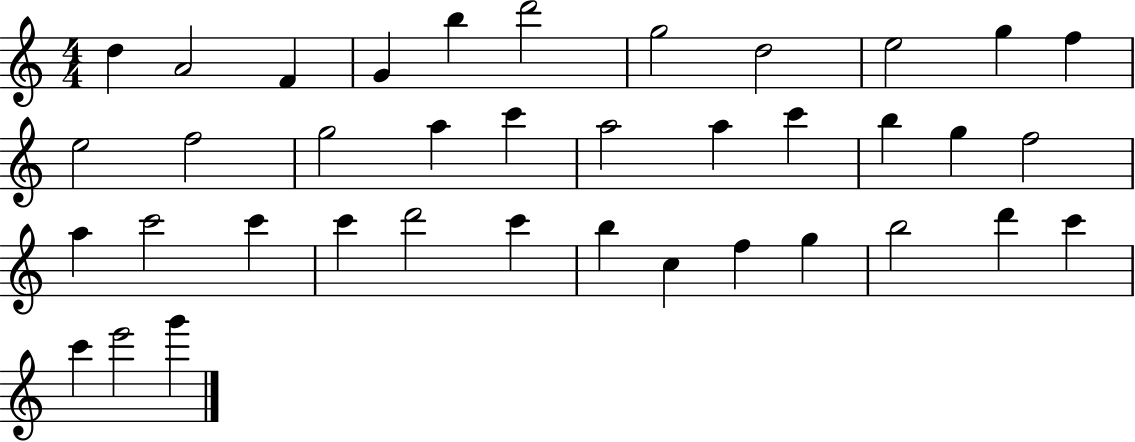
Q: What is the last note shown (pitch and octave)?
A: G6